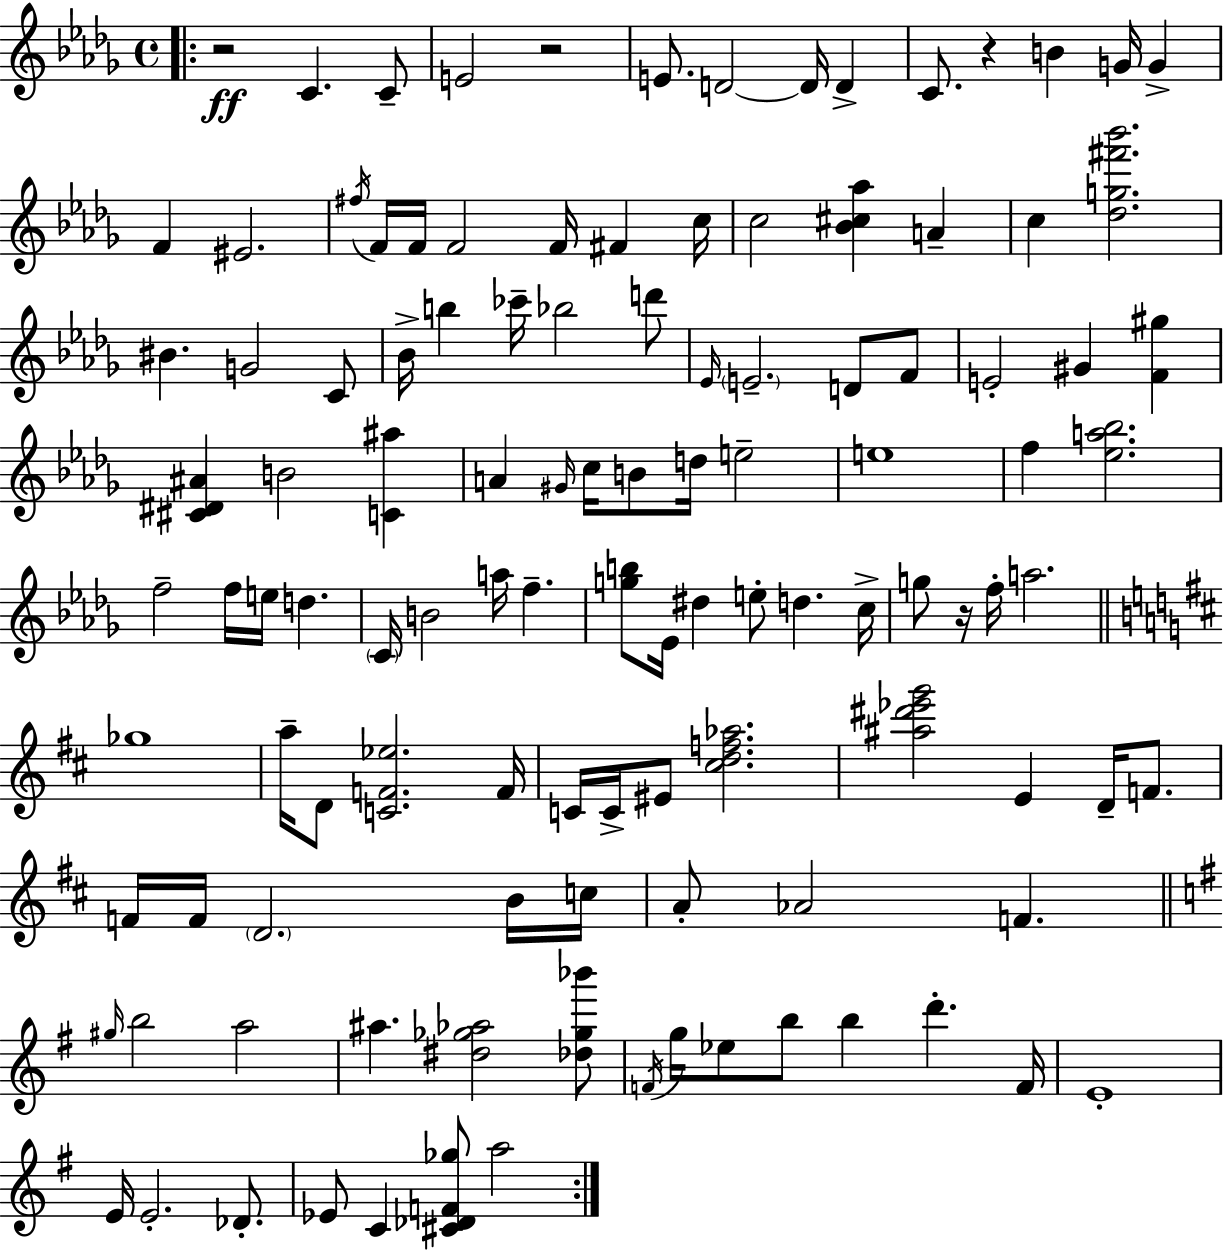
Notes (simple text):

R/h C4/q. C4/e E4/h R/h E4/e. D4/h D4/s D4/q C4/e. R/q B4/q G4/s G4/q F4/q E#4/h. {F#5/s} F4/s F4/s F4/h F4/s F#4/q C5/s C5/h [Bb4,C#5,Ab5]/q A4/q C5/q [Db5,G5,F#6,Bb6]/h. B#4/q. G4/h C4/e Bb4/s B5/q Cb6/s Bb5/h D6/e {Eb4/s} E4/h. D4/e F4/e E4/h G#4/q [F4,G#5]/q [C#4,D#4,A#4]/q B4/h [C4,A#5]/q A4/q {G#4/s} C5/s B4/e D5/s E5/h E5/w F5/q [Eb5,A5,Bb5]/h. F5/h F5/s E5/s D5/q. C4/s B4/h A5/s F5/q. [G5,B5]/e Eb4/s D#5/q E5/e D5/q. C5/s G5/e R/s F5/s A5/h. Gb5/w A5/s D4/e [C4,F4,Eb5]/h. F4/s C4/s C4/s E#4/e [C#5,D5,F5,Ab5]/h. [A#5,D#6,Eb6,G6]/h E4/q D4/s F4/e. F4/s F4/s D4/h. B4/s C5/s A4/e Ab4/h F4/q. {G#5/s} B5/h A5/h A#5/q. [D#5,Gb5,Ab5]/h [Db5,Gb5,Bb6]/e {F4/s} G5/s Eb5/e B5/e B5/q D6/q. F4/s E4/w E4/s E4/h. Db4/e. Eb4/e C4/q [C#4,Db4,F4,Gb5]/e A5/h